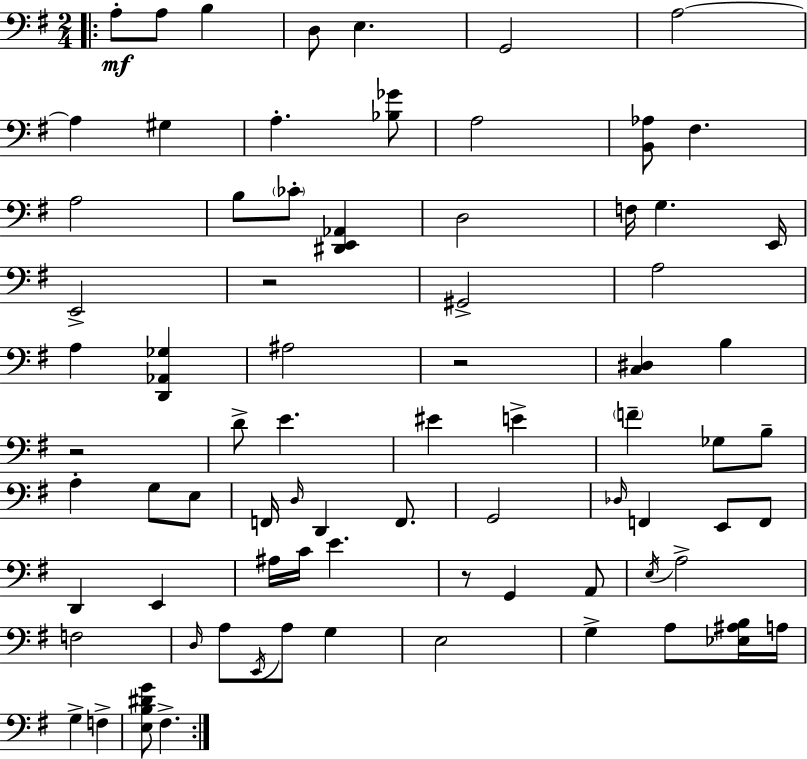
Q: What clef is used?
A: bass